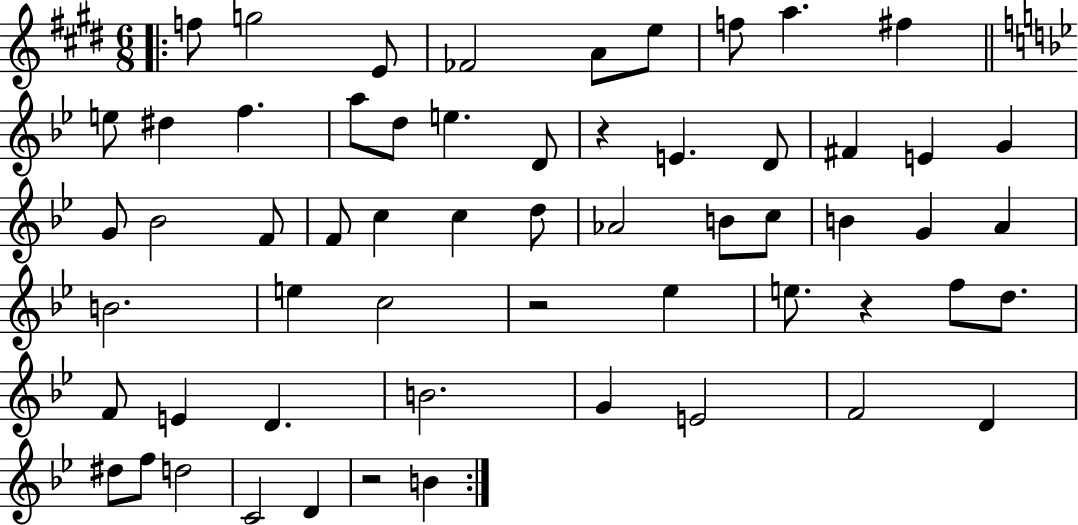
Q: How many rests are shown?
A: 4